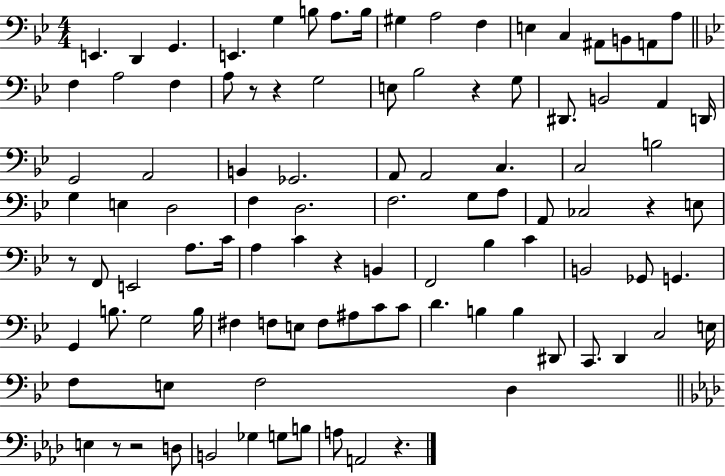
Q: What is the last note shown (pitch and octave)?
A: A2